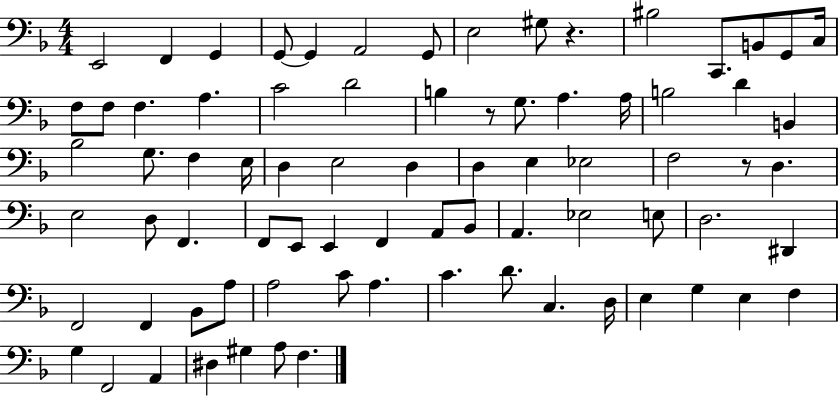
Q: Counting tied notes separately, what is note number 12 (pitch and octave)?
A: B2